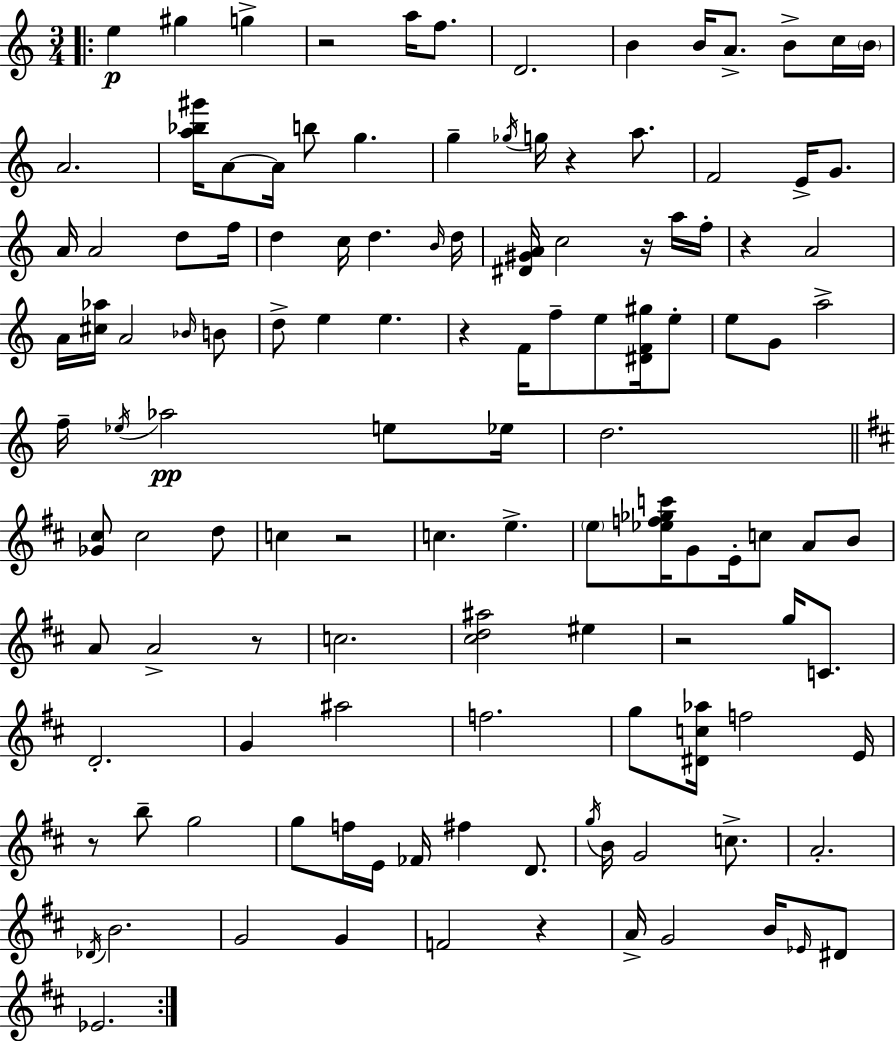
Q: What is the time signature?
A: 3/4